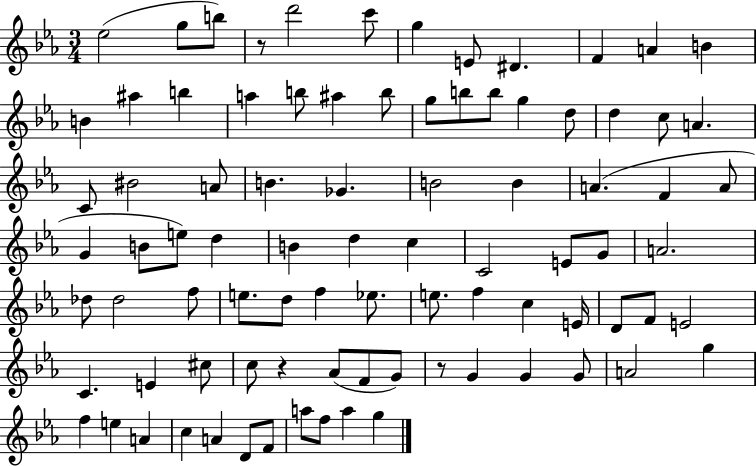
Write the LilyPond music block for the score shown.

{
  \clef treble
  \numericTimeSignature
  \time 3/4
  \key ees \major
  ees''2( g''8 b''8) | r8 d'''2 c'''8 | g''4 e'8 dis'4. | f'4 a'4 b'4 | \break b'4 ais''4 b''4 | a''4 b''8 ais''4 b''8 | g''8 b''8 b''8 g''4 d''8 | d''4 c''8 a'4. | \break c'8 bis'2 a'8 | b'4. ges'4. | b'2 b'4 | a'4.( f'4 a'8 | \break g'4 b'8 e''8) d''4 | b'4 d''4 c''4 | c'2 e'8 g'8 | a'2. | \break des''8 des''2 f''8 | e''8. d''8 f''4 ees''8. | e''8. f''4 c''4 e'16 | d'8 f'8 e'2 | \break c'4. e'4 cis''8 | c''8 r4 aes'8( f'8 g'8) | r8 g'4 g'4 g'8 | a'2 g''4 | \break f''4 e''4 a'4 | c''4 a'4 d'8 f'8 | a''8 f''8 a''4 g''4 | \bar "|."
}